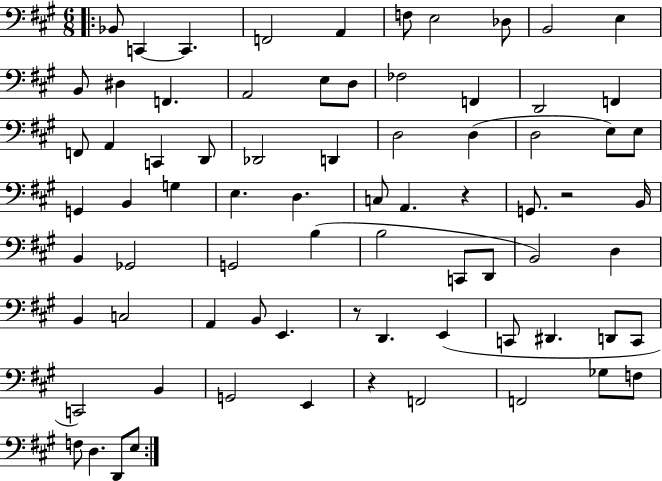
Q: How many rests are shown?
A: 4